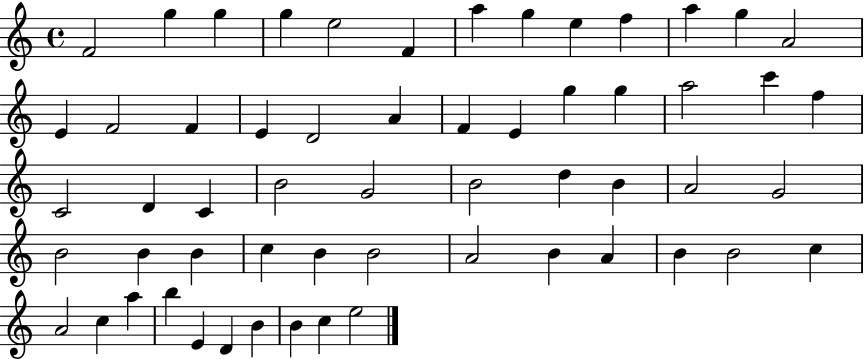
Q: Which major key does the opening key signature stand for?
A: C major